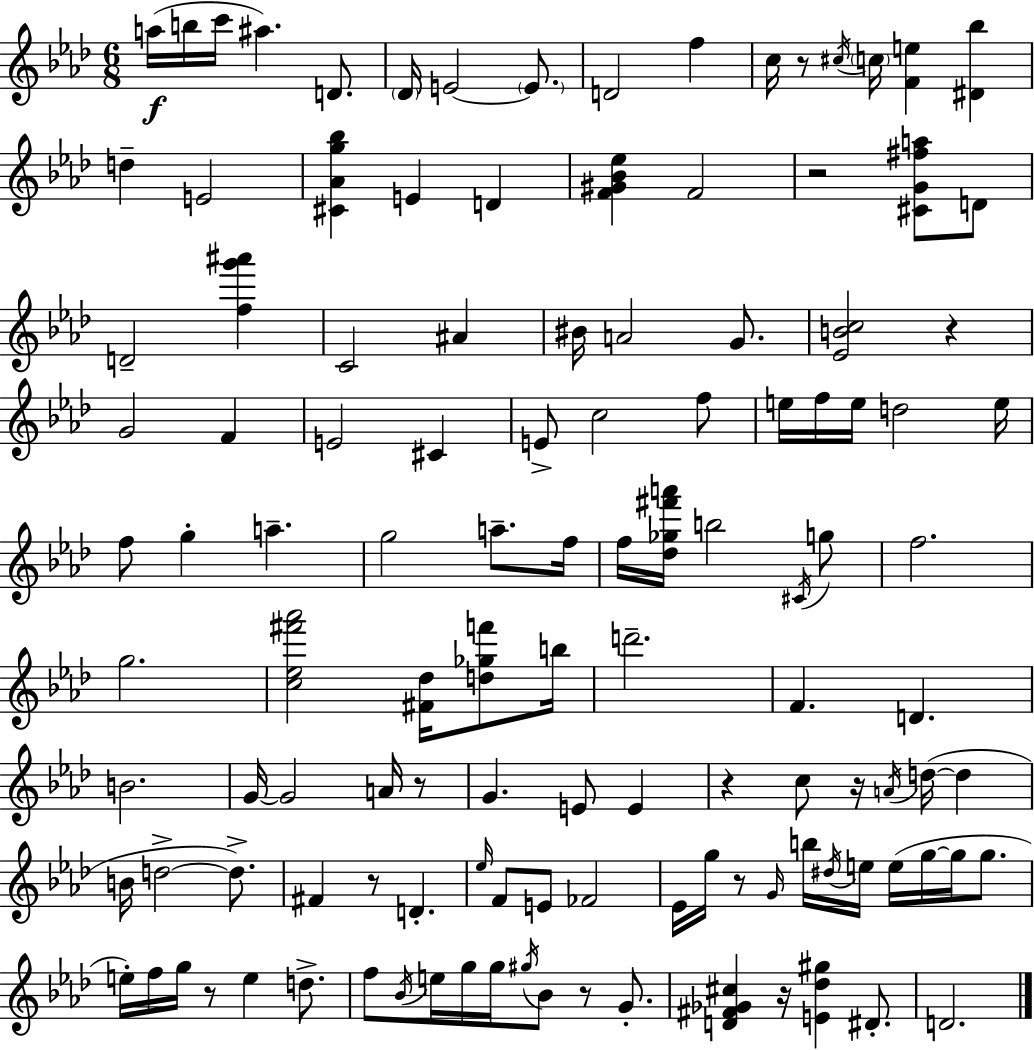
{
  \clef treble
  \numericTimeSignature
  \time 6/8
  \key aes \major
  a''16(\f b''16 c'''16 ais''4.) d'8. | \parenthesize des'16 e'2~ \parenthesize e'8. | d'2 f''4 | c''16 r8 \acciaccatura { cis''16 } \parenthesize c''16 <f' e''>4 <dis' bes''>4 | \break d''4-- e'2 | <cis' aes' g'' bes''>4 e'4 d'4 | <f' gis' bes' ees''>4 f'2 | r2 <cis' g' fis'' a''>8 d'8 | \break d'2-- <f'' g''' ais'''>4 | c'2 ais'4 | bis'16 a'2 g'8. | <ees' b' c''>2 r4 | \break g'2 f'4 | e'2 cis'4 | e'8-> c''2 f''8 | e''16 f''16 e''16 d''2 e''16 | \break f''8 g''4-. a''4.-- | g''2 a''8.-- f''16 | f''16 <des'' ges'' fis''' a'''>16 b''2 \acciaccatura { cis'16 } g''8 | f''2. | \break g''2. | <c'' ees'' fis''' aes'''>2 <fis' des''>16 <d'' ges'' f'''>8 b''16 | d'''2.-- | f'4. d'4. | \break b'2. | g'16~ g'2 a'16 r8 | g'4. e'8 e'4 | r4 c''8 r16 \acciaccatura { a'16 }( d''16~ d''4 | \break b'16 d''2->~ d''8.->) | fis'4 r8 d'4.-. | \grace { ees''16 } f'8 e'8 fes'2 | ees'16 g''16 r8 \grace { g'16 } b''16 \acciaccatura { dis''16 } e''16 e''16( g''16~ g''16 g''8. | \break e''16-.) f''16 g''16 r8 e''4 d''8.-> | f''8 \acciaccatura { bes'16 } e''16 g''16 g''16 \acciaccatura { gis''16 } bes'8 r8 g'8.-. | <d' fis' ges' cis''>4 r16 <e' des'' gis''>4 dis'8.-. | d'2. | \break \bar "|."
}